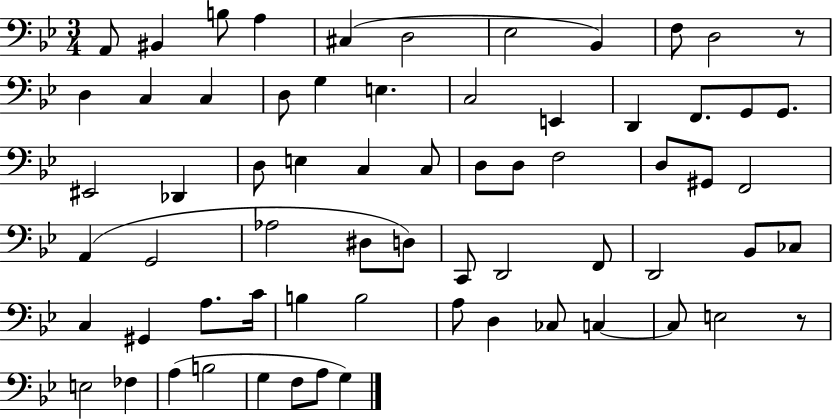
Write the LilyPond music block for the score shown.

{
  \clef bass
  \numericTimeSignature
  \time 3/4
  \key bes \major
  a,8 bis,4 b8 a4 | cis4( d2 | ees2 bes,4) | f8 d2 r8 | \break d4 c4 c4 | d8 g4 e4. | c2 e,4 | d,4 f,8. g,8 g,8. | \break eis,2 des,4 | d8 e4 c4 c8 | d8 d8 f2 | d8 gis,8 f,2 | \break a,4( g,2 | aes2 dis8 d8) | c,8 d,2 f,8 | d,2 bes,8 ces8 | \break c4 gis,4 a8. c'16 | b4 b2 | a8 d4 ces8 c4~ | c8 e2 r8 | \break e2 fes4 | a4( b2 | g4 f8 a8 g4) | \bar "|."
}